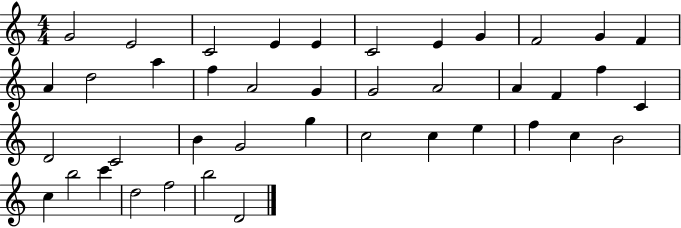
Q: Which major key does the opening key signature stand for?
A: C major